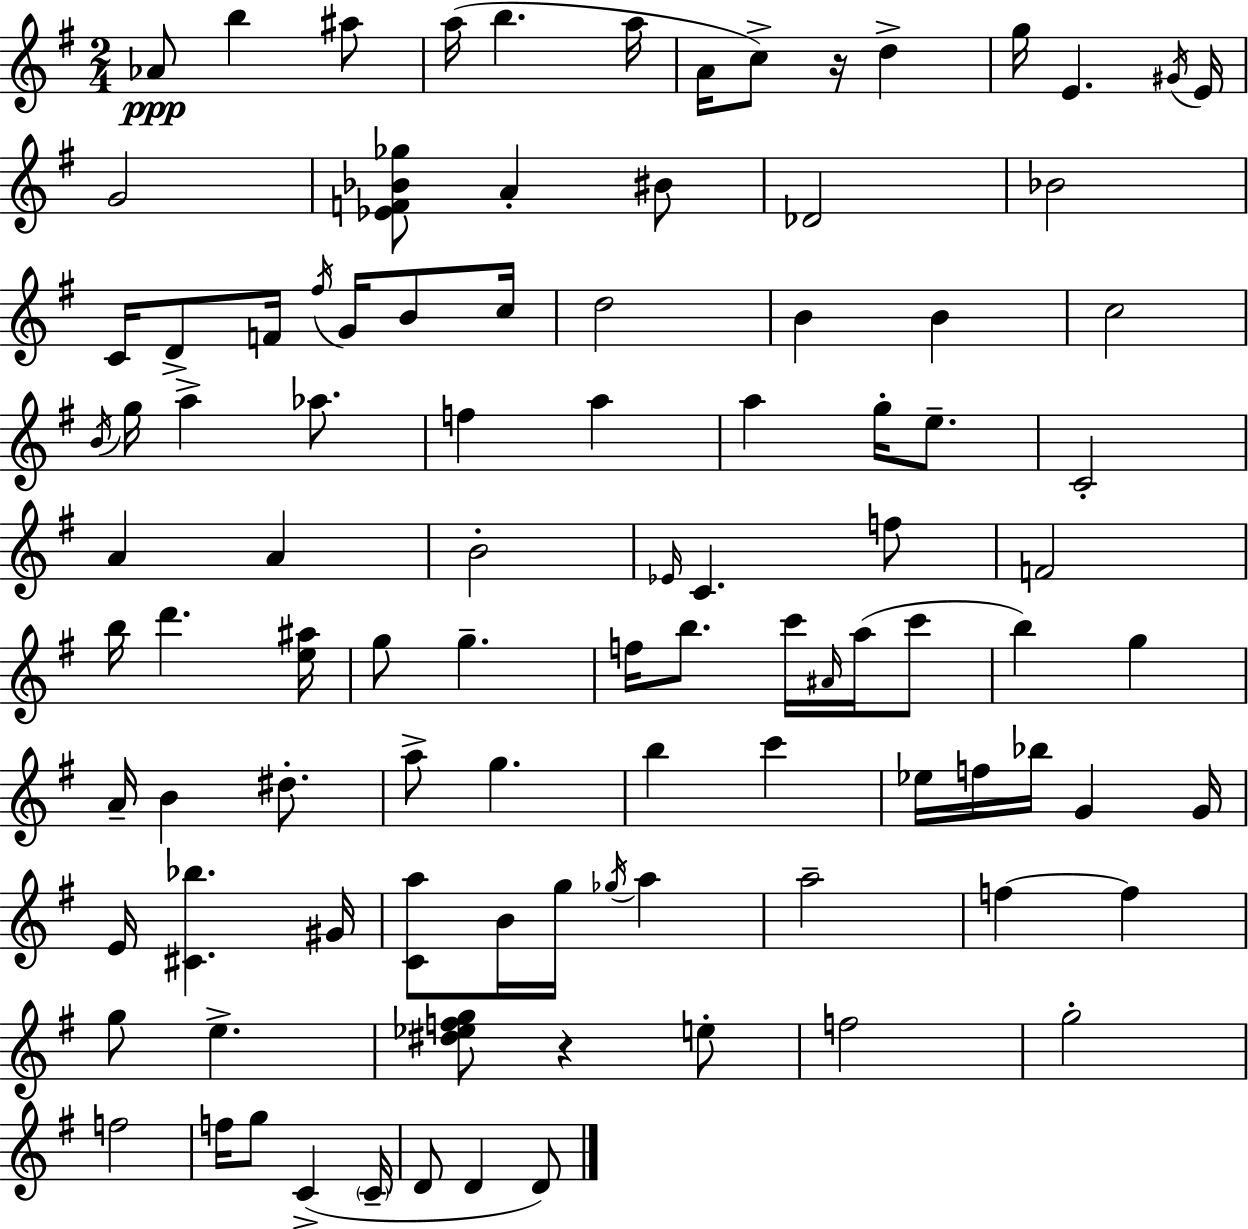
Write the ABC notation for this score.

X:1
T:
M:2/4
L:1/8
K:G
!ppp!_A b2 ^a | (a/2 b3 a/2 | A/2 !accent!c) z/2 !accent!d2 | g/2 E3 {/^G/2} E/2 |
G4 | [_E=F_B_g] .A2 ^B | _D4 | _B4 |
C/2 !accent!D =F/2 {/^f/2} G/2 B c/2 | d4 | B2 B2 | c4 |
{/B/2} g/2 !accent!a2 _a3/2 | =f2 a2 | a2 .g/2 !tenuto!e3/2 | .C4 |
A2 A2 | .B4 | {_E/2} C3 =f | =F4 |
b/2 d'3 [e^a]/2 | g !tenuto!g3 | =f/2 b3/2 c'/2 {^A/2} (=a/2 c' | b2) g2 |
!tenuto!A/2 B2 .^d3/2 | !accent!a g3 | b2 c'2 | _e/2 =f/2 _b/2 G2 G/2 |
E/2 [^C_b]3 ^G/2 | [Ca] B/2 g/2 {/_g/2} a2 | !tenuto!a4 | =f2- =f2 |
g !accent!e3 | [^d_e=fg] z2 .=e | =f4 | .g4 |
=f4 | =f/2 g (!accent!C2 !tenuto!C/2 | D D2 D) |]